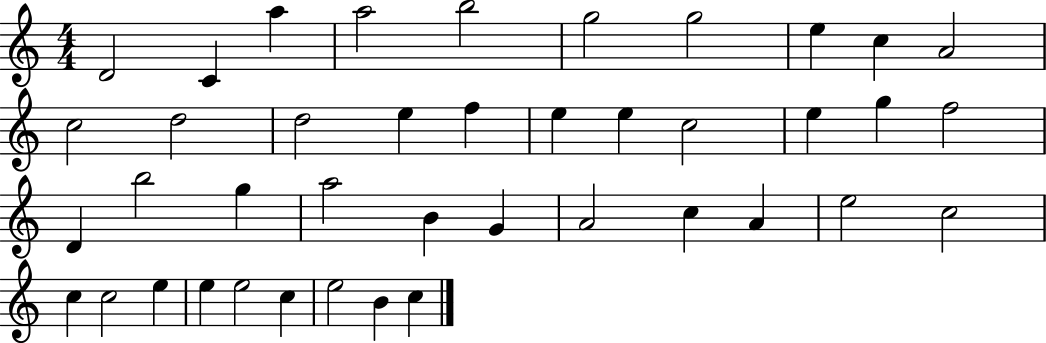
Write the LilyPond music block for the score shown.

{
  \clef treble
  \numericTimeSignature
  \time 4/4
  \key c \major
  d'2 c'4 a''4 | a''2 b''2 | g''2 g''2 | e''4 c''4 a'2 | \break c''2 d''2 | d''2 e''4 f''4 | e''4 e''4 c''2 | e''4 g''4 f''2 | \break d'4 b''2 g''4 | a''2 b'4 g'4 | a'2 c''4 a'4 | e''2 c''2 | \break c''4 c''2 e''4 | e''4 e''2 c''4 | e''2 b'4 c''4 | \bar "|."
}